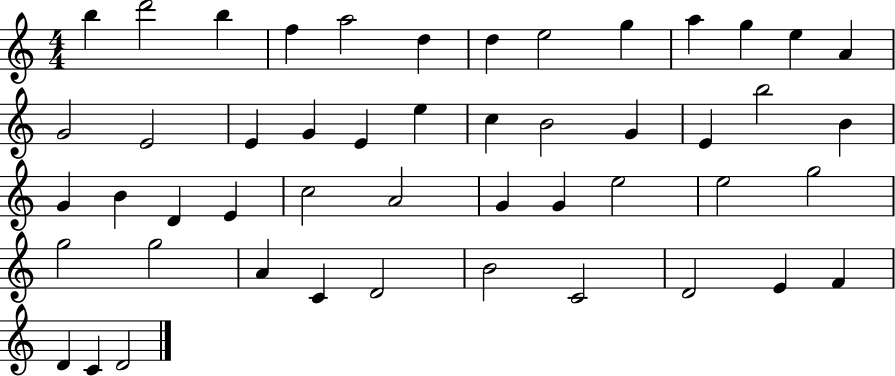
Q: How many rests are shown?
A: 0